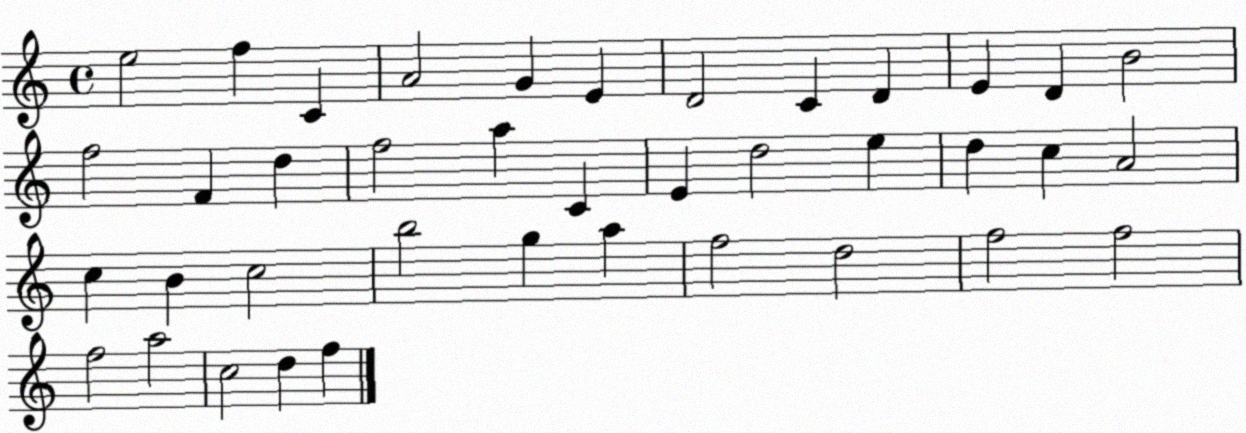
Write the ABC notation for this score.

X:1
T:
M:C
L:1/8
K:C
e4 f2 C2 | A4 G2 E2 | D4 C2 D2 | E2 D2 B4 |
f4 F2 d2 | f4 a2 C2 | E2 d4 e2 | d2 c2 A4 |
c2 B2 c4 | b4 g2 a2 | f4 d4 | f4 f4 |
f4 a4 | c4 d2 f2 |]